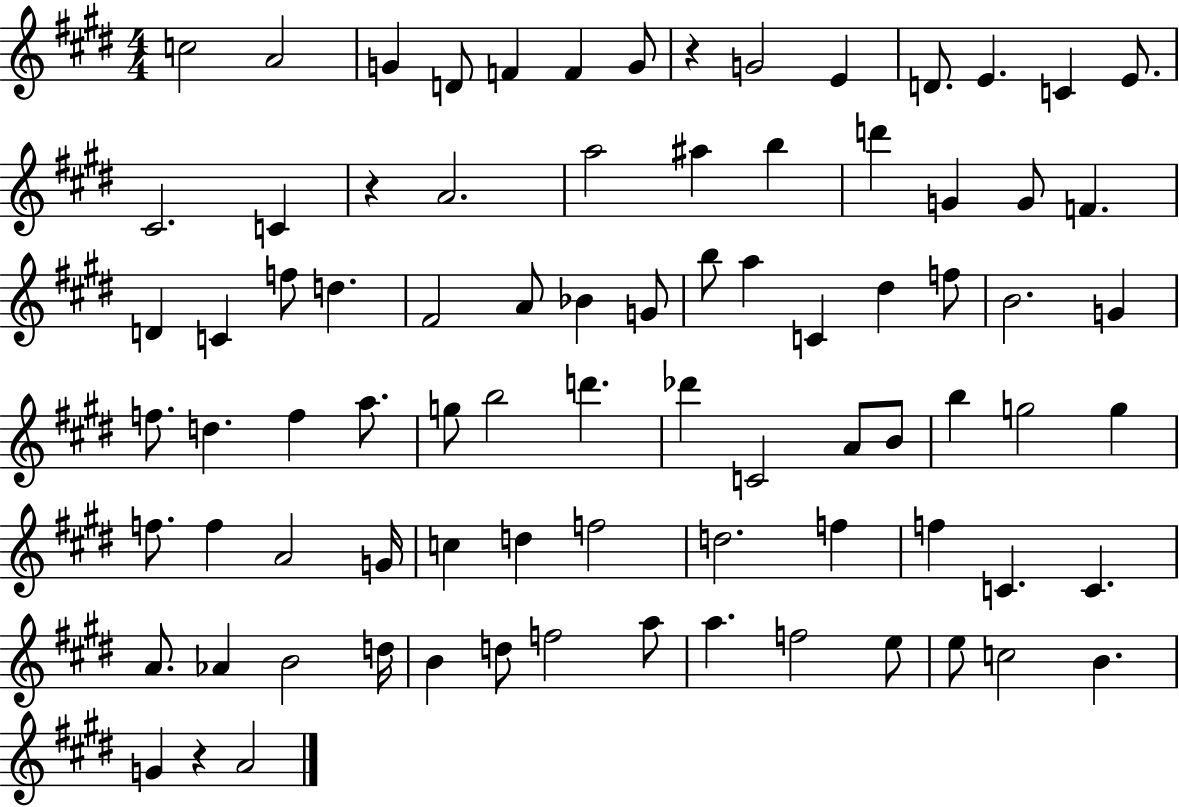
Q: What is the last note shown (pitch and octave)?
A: A4